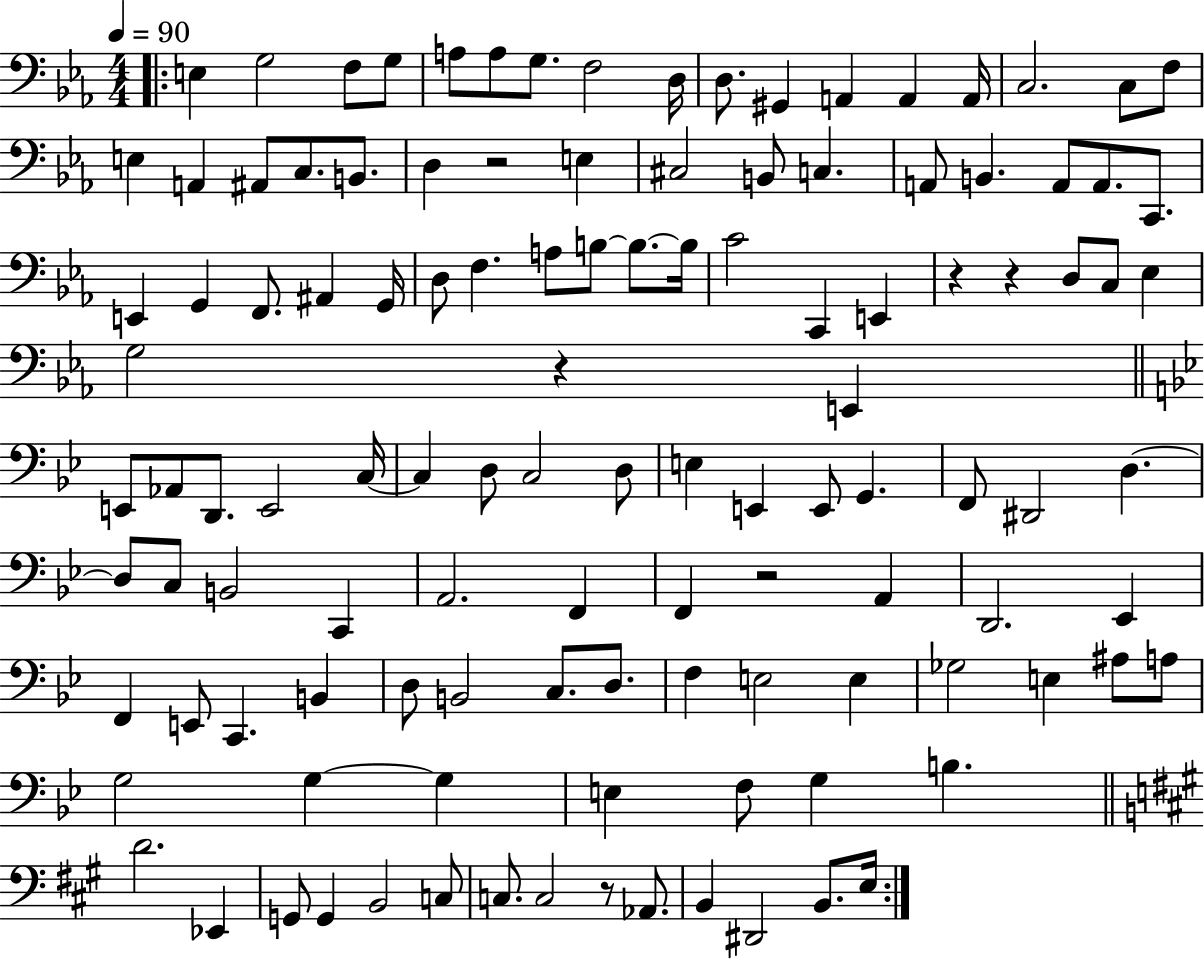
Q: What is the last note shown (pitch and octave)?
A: E3